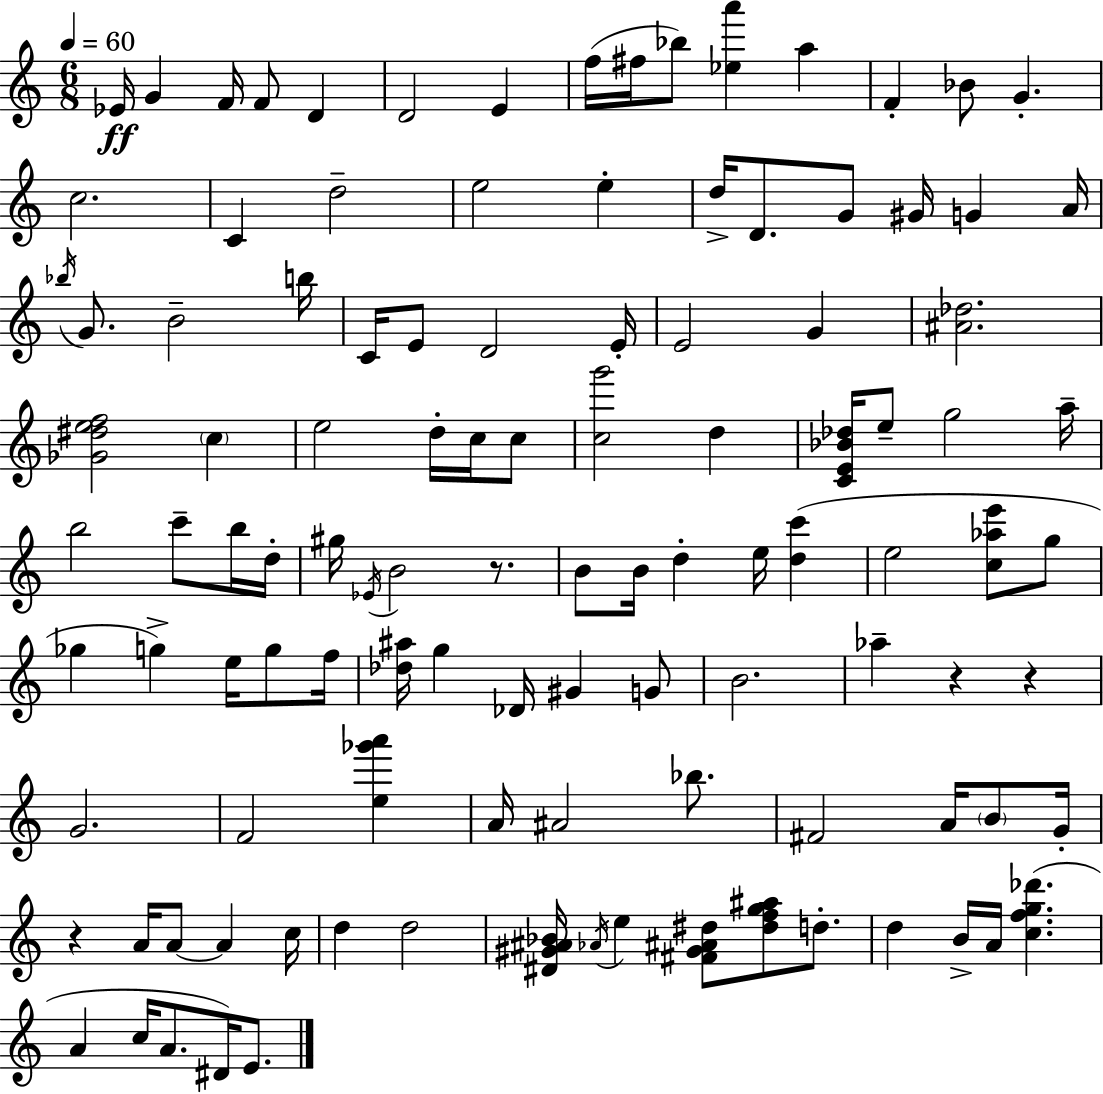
{
  \clef treble
  \numericTimeSignature
  \time 6/8
  \key a \minor
  \tempo 4 = 60
  ees'16\ff g'4 f'16 f'8 d'4 | d'2 e'4 | f''16( fis''16 bes''8) <ees'' a'''>4 a''4 | f'4-. bes'8 g'4.-. | \break c''2. | c'4 d''2-- | e''2 e''4-. | d''16-> d'8. g'8 gis'16 g'4 a'16 | \break \acciaccatura { bes''16 } g'8. b'2-- b''16 | c'16 e'8 d'2 e'16-. | e'2 g'4 | <ais' des''>2. | \break <ges' dis'' e'' f''>2 \parenthesize c''4 | e''2 d''16-. c''16 c''8 | <c'' g'''>2 d''4 | <c' e' bes' des''>16 e''8-- g''2 a''16-- | \break b''2 c'''8-- b''16 d''16-. | gis''16 \acciaccatura { ees'16 } b'2 r8. | b'8 b'16 d''4-. e''16 <d'' c'''>4( | e''2 <c'' aes'' e'''>8 g''8 | \break ges''4 g''4->) e''16 g''8 f''16 | <des'' ais''>16 g''4 des'16 gis'4 g'8 | b'2. | aes''4-- r4 r4 | \break g'2. | f'2 <e'' ges''' a'''>4 | a'16 ais'2 bes''8. | fis'2 a'16 \parenthesize b'8 g'16-. | \break r4 a'16 a'8~ a'4 c''16 | d''4 d''2 | <dis' gis' ais' bes'>16 \acciaccatura { aes'16 } e''4 <fis' gis' ais' dis''>8 <dis'' f'' g'' ais''>8 d''8.-. | d''4 b'16-> a'16 <c'' f'' g'' des'''>4.( | \break a'4 c''16 a'8. dis'16) e'8. | \bar "|."
}